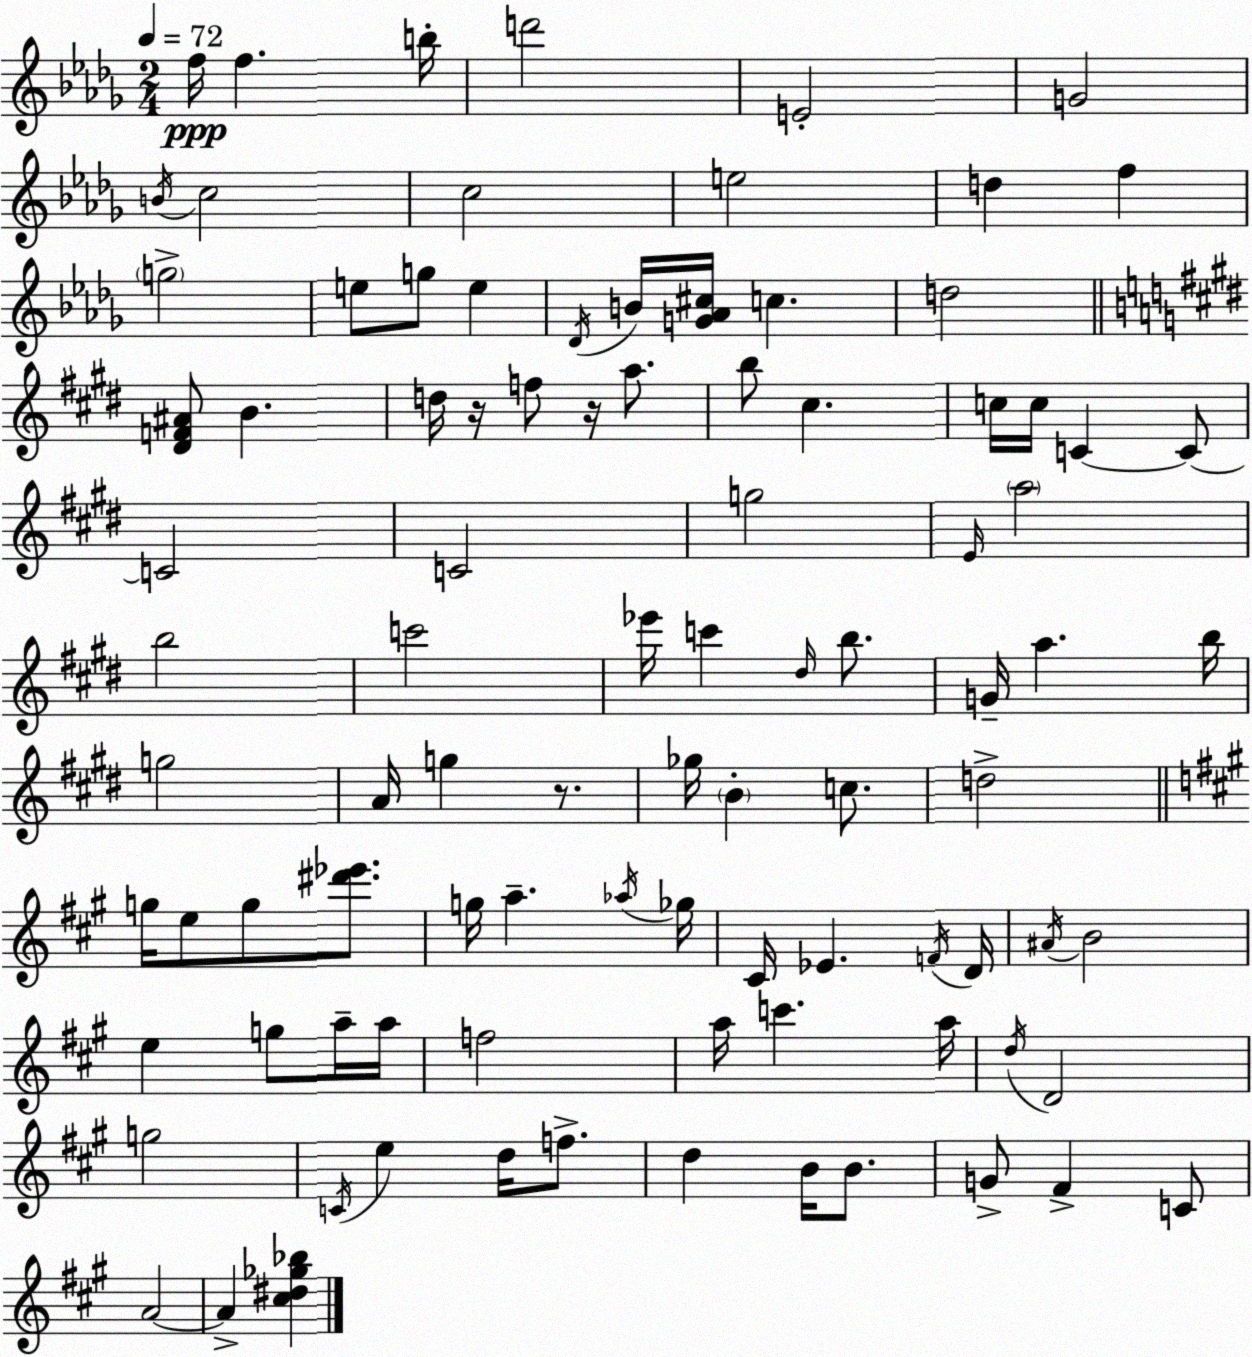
X:1
T:
M:2/4
L:1/8
Q:1/4=72
K:Bbm
!ppp!f/2 f3 .=b/2 | =d'4 | .=E4 | =G4 |
{/=B/2} c4 | c4 | =e4 | =d2 f2 |
!accent!=g4 | =e =g =e2 | {/D/2} =B/2 [=GA^c]/2 =c3 | =d4 ||
K:E
[D=F^A] B3 | =d/2 z/2 =f z/2 a3/2 | b c3 | =c/2 =c/2 =C2- =C- |
=C4 | =C4 | =g4 | {E/2} a4 |
b4 | =c'4 | _e'/2 =c'2 {d/2} b3/2 | !tenuto!=G/2 a3 b/2 |
=g4 | A/2 =g2 z3/2 | _g/2 .B2 =c3/2 | !accent!=d4 ||
K:A
=g/2 e =g [^d'_e']3/2 | =g/2 !tenuto!a3 {/_a/2} _g/2 | C/2 _E3 {/=F/2} D/2 | {/^A/2} B4 |
e2 =g !tenuto!a/2 a/2 | =f4 | a/2 =c'3 a/2 | {/d/2} D4 |
=g4 | {/=C/2} e2 d/2 !accent!=f3/2 | d2 B/2 B3/2 | !accent!=G !accent!F2 =C |
A4- | !accent!A2 [c^d_g_b]2 |]